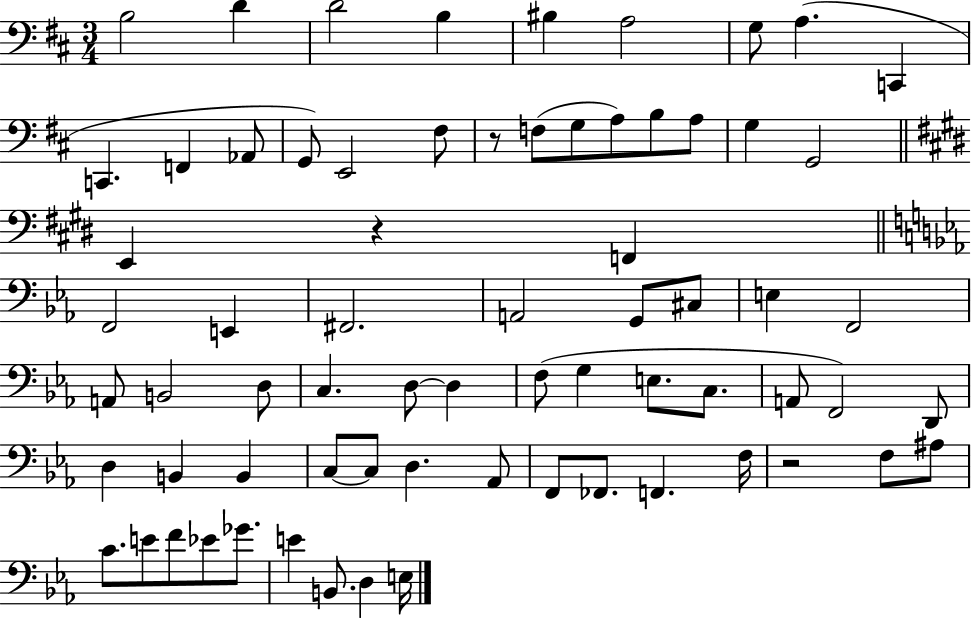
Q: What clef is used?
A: bass